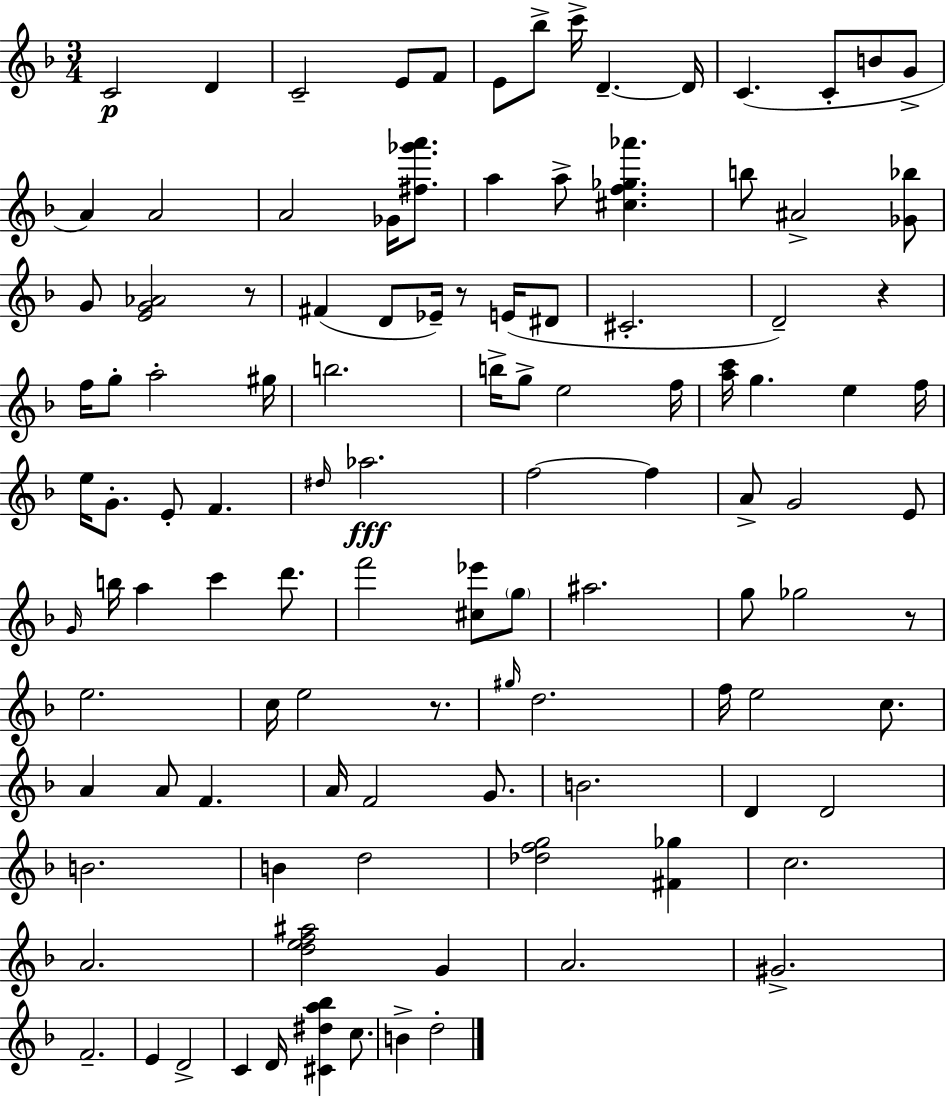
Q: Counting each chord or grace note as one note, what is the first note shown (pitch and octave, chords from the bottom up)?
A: C4